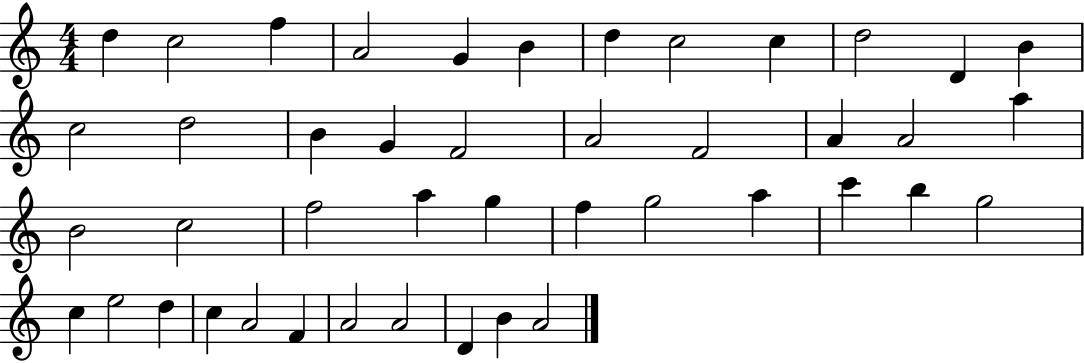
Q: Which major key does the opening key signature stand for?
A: C major